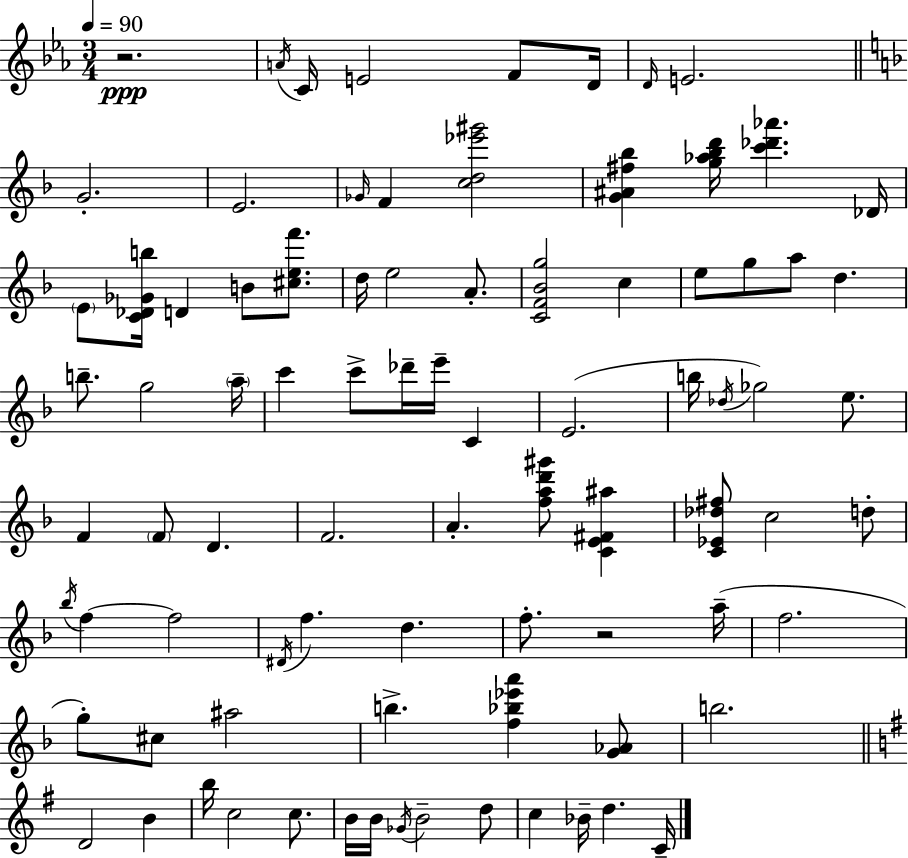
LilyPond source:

{
  \clef treble
  \numericTimeSignature
  \time 3/4
  \key c \minor
  \tempo 4 = 90
  r2.\ppp | \acciaccatura { a'16 } c'16 e'2 f'8 d'16 | \grace { d'16 } e'2. | \bar "||" \break \key d \minor g'2.-. | e'2. | \grace { ges'16 } f'4 <c'' d'' ees''' gis'''>2 | <g' ais' fis'' bes''>4 <g'' aes'' bes'' d'''>16 <c''' des''' aes'''>4. des'16 | \break \parenthesize e'8 <c' des' ges' b''>16 d'4 b'8 <cis'' e'' f'''>8. | d''16 e''2 a'8.-. | <c' f' bes' g''>2 c''4 | e''8 g''8 a''8 d''4. | \break b''8.-- g''2 \parenthesize a''16-- | c'''4 c'''8-> des'''16-- e'''16-- c'4 | e'2.( | b''16 \acciaccatura { des''16 }) ges''2 e''8. | \break f'4 \parenthesize f'8 d'4. | f'2. | a'4.-. <f'' a'' d''' gis'''>8 <c' e' fis' ais''>4 | <c' ees' des'' fis''>8 c''2 d''8-. | \break \acciaccatura { bes''16 } f''4~ f''2 | \acciaccatura { dis'16 } f''4. d''4. | f''8.-. r2 a''16--( | f''2. | \break g''8-.) cis''8 ais''2 | b''4.-> <f'' bes'' ees''' a'''>4 <g' aes'>8 | b''2. | \bar "||" \break \key g \major d'2 b'4 | b''16 c''2 c''8. | b'16 b'16 \acciaccatura { ges'16 } b'2-- d''8 | c''4 bes'16-- d''4. c'16-- | \break \bar "|."
}